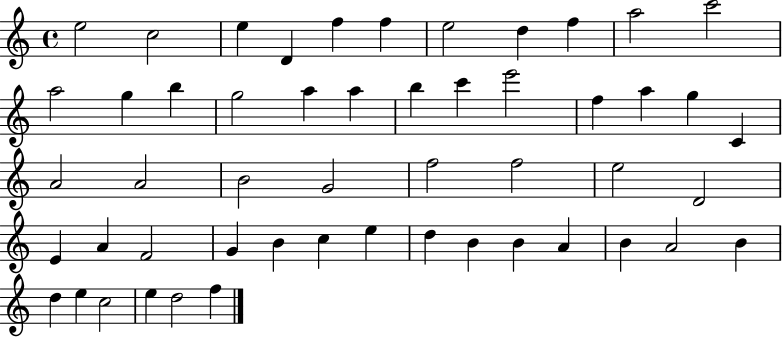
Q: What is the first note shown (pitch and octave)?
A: E5